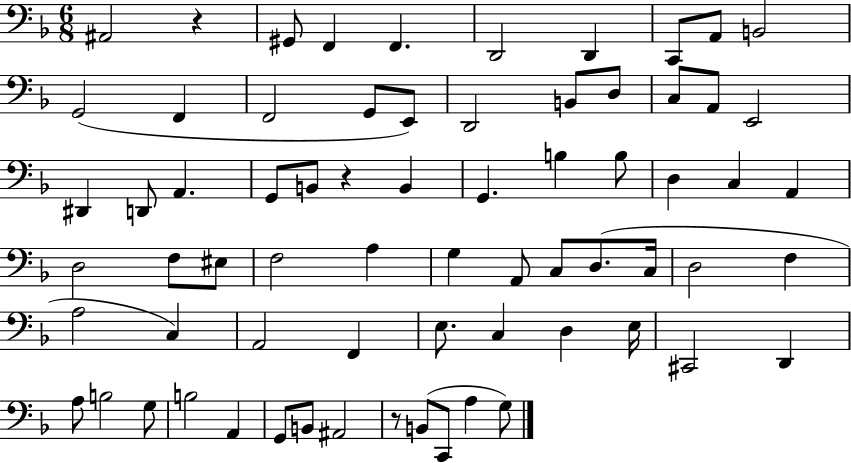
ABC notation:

X:1
T:
M:6/8
L:1/8
K:F clef=bass
^A,,4 z2 | ^G,, F,,2 F,,3 | D,,4 D,,2 | C,, A,, =B,,4 |
(G,,4 F,,2 | F,,4 G,, E,,) | D,,4 =B,, D, | C, A,, E,,4 |
^D,,2 =D,, A,,3 | G,, =B,, z2 =B,,2 | G,,3 =B,2 =B, | D,2 C,2 A,,2 |
D,4 F, ^E, | F,4 A,2 | G,2 A,, C, (D,3/2 C,/2 | D,4 F,2 |
A,4 C,2) | A,,4 F,,2 | E,3/2 C,2 D,2 E,/2 | ^C,,4 D,,2 |
A, =B,4 G, | =B,4 A,,2 | G,, =B,, ^A,,4 | z (=B,, C,, A,2 G,) |]